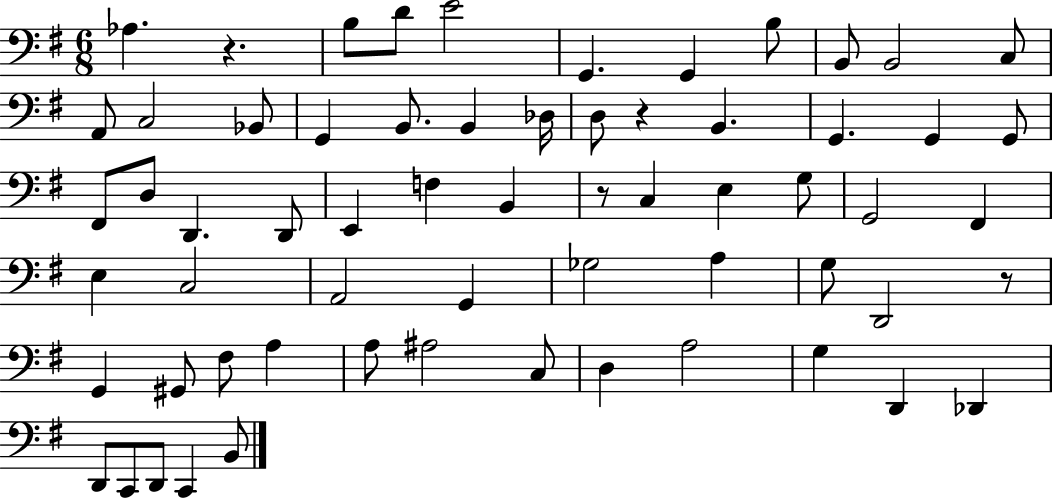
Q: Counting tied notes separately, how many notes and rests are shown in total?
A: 63